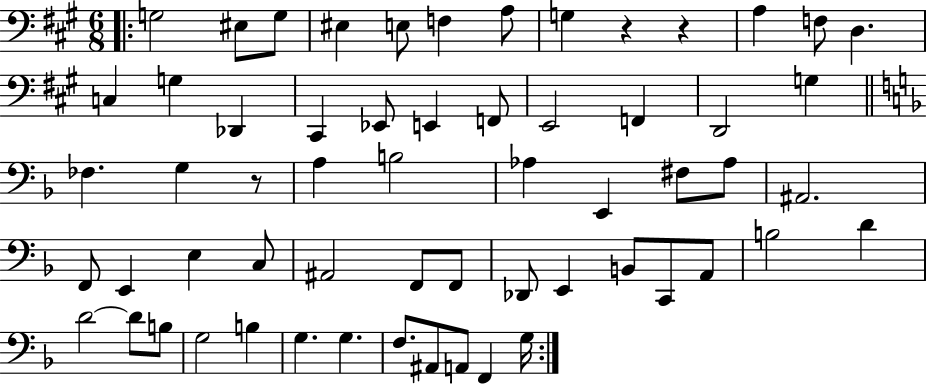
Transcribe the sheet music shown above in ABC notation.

X:1
T:
M:6/8
L:1/8
K:A clef=bass
|: =G,4 ^E, =G, | ^E,2 =E, =F,2 A, | =G,2 z2 z2 | A,2 =F, D,3 |
=C,2 =G,2 _D,,2 | C,,2 _E,, =E,,2 =F,, | E,,4 =F,,2 | D,,4 =G,2 ||
K:Dm clef=bass
_F,3 G,2 z | A,2 =B,4 | _A,2 E,,2 ^F, _A, | ^A,,6 |
F,, E,,2 E,2 C, | ^A,,4 F,, F,, | _D,, E,,2 =B,, C,, A,, | =B,4 D2 |
D4- D =B, | G,4 =B,2 | G,3 G,3 | F,3/2 ^A,, =A,, F,,2 G,/2 :|